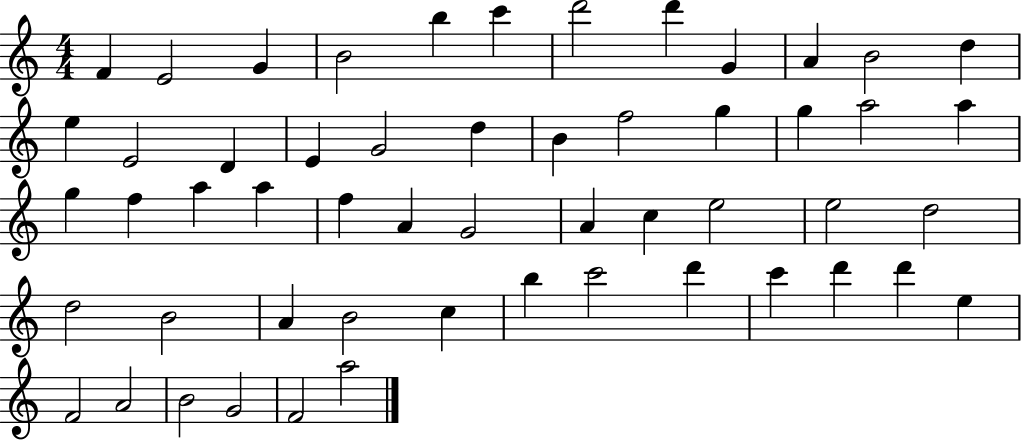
X:1
T:
M:4/4
L:1/8
K:C
F2 E4 G2 | B4 b2 c'2 | d'4 d'2 G2 | A2 B4 d2 |
e2 E4 D2 | E2 G4 d2 | B2 f4 g2 | g2 a4 a2 |
g2 f2 a2 a2 | f2 A2 G4 | A2 c2 e4 | e4 d4 |
d4 B4 | A2 B4 c2 | b2 c'4 d'2 | c'2 d'2 d'2 e2 |
F4 A4 | B4 G4 | F4 a4 |]